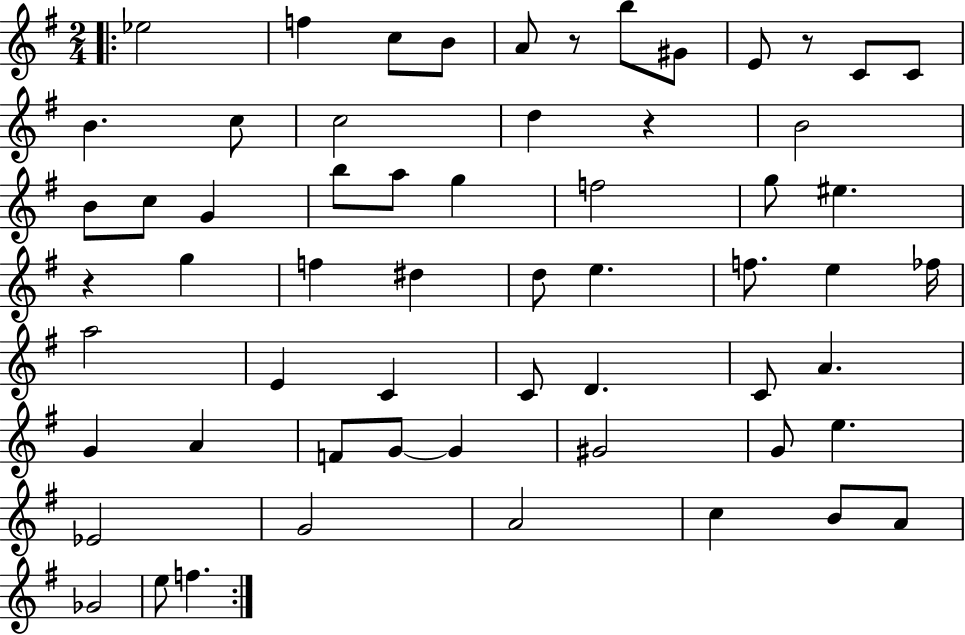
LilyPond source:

{
  \clef treble
  \numericTimeSignature
  \time 2/4
  \key g \major
  \repeat volta 2 { \bar ".|:" ees''2 | f''4 c''8 b'8 | a'8 r8 b''8 gis'8 | e'8 r8 c'8 c'8 | \break b'4. c''8 | c''2 | d''4 r4 | b'2 | \break b'8 c''8 g'4 | b''8 a''8 g''4 | f''2 | g''8 eis''4. | \break r4 g''4 | f''4 dis''4 | d''8 e''4. | f''8. e''4 fes''16 | \break a''2 | e'4 c'4 | c'8 d'4. | c'8 a'4. | \break g'4 a'4 | f'8 g'8~ g'4 | gis'2 | g'8 e''4. | \break ees'2 | g'2 | a'2 | c''4 b'8 a'8 | \break ges'2 | e''8 f''4. | }
}